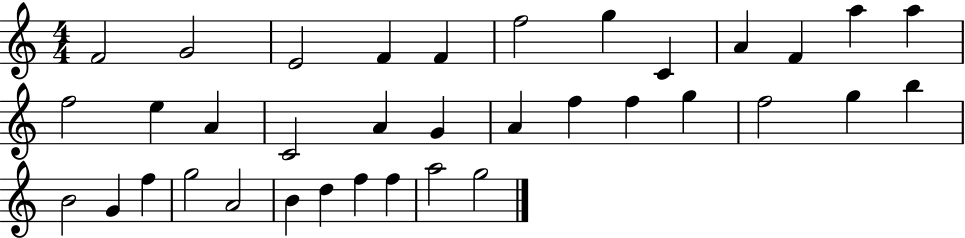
F4/h G4/h E4/h F4/q F4/q F5/h G5/q C4/q A4/q F4/q A5/q A5/q F5/h E5/q A4/q C4/h A4/q G4/q A4/q F5/q F5/q G5/q F5/h G5/q B5/q B4/h G4/q F5/q G5/h A4/h B4/q D5/q F5/q F5/q A5/h G5/h